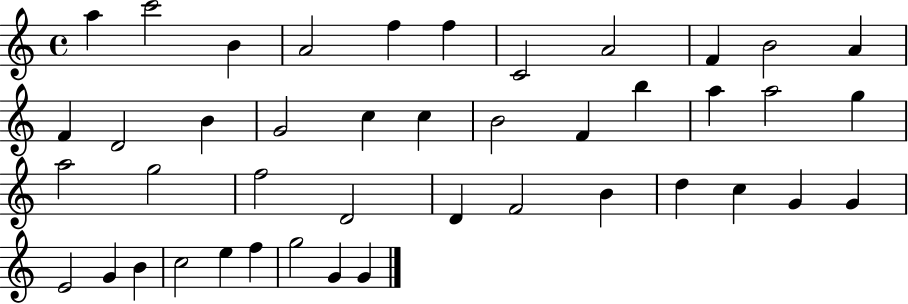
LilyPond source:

{
  \clef treble
  \time 4/4
  \defaultTimeSignature
  \key c \major
  a''4 c'''2 b'4 | a'2 f''4 f''4 | c'2 a'2 | f'4 b'2 a'4 | \break f'4 d'2 b'4 | g'2 c''4 c''4 | b'2 f'4 b''4 | a''4 a''2 g''4 | \break a''2 g''2 | f''2 d'2 | d'4 f'2 b'4 | d''4 c''4 g'4 g'4 | \break e'2 g'4 b'4 | c''2 e''4 f''4 | g''2 g'4 g'4 | \bar "|."
}